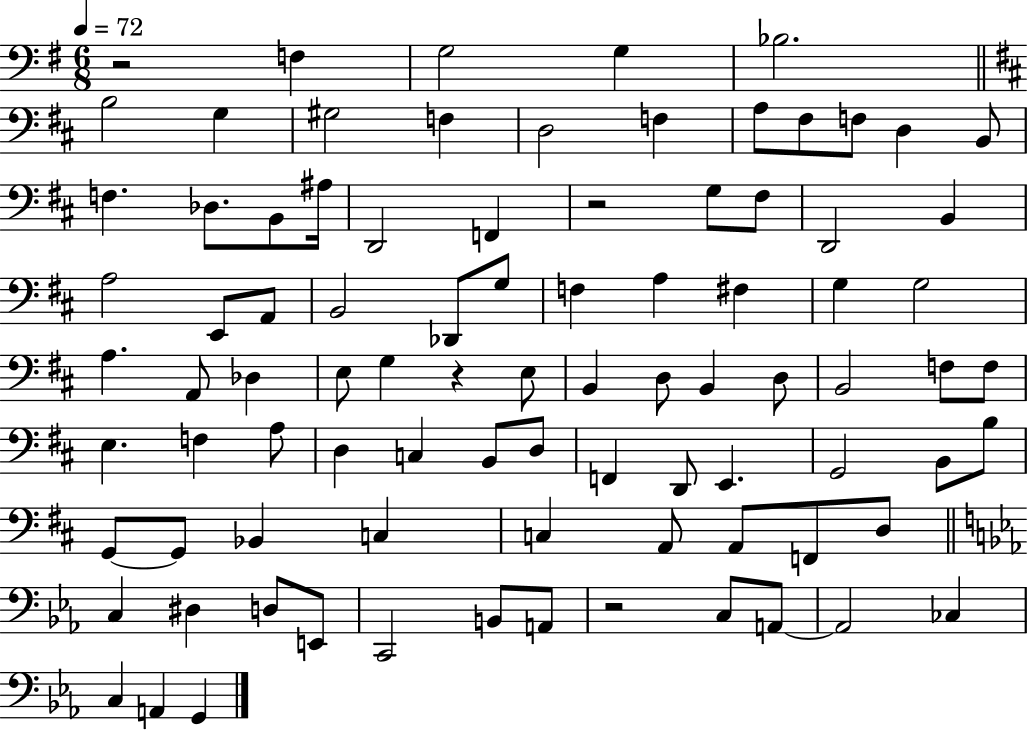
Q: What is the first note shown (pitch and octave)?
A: F3